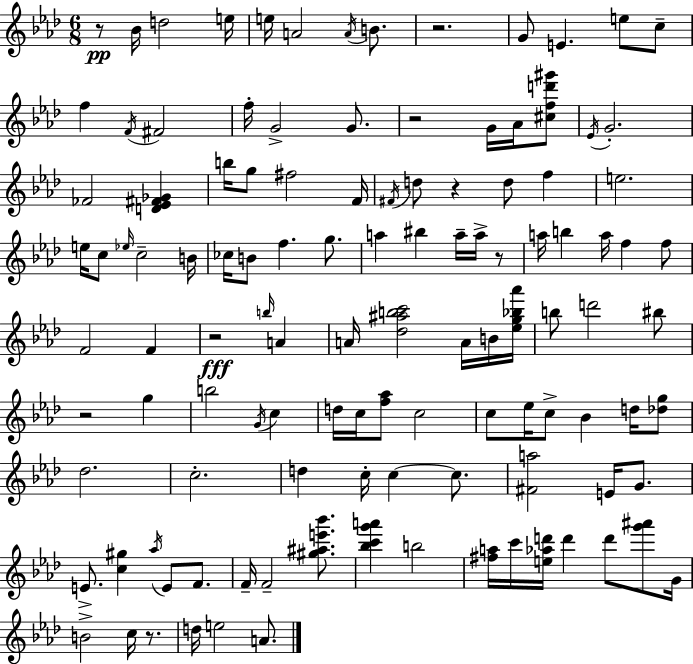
X:1
T:
M:6/8
L:1/8
K:Ab
!pp!z B/2 =d4 =e/2 | =e/2 =A4 {/=A/2} =B3/2 | z6 | G =E3 =e !tenuto!c |
f2 {/F/2} ^F4 | .f/2 !accent!G4 G3/2 | z4 G/2 A/2 [^cf=d'^g'] | {/E/2} .G6 |
_F4 [=DE^F_G]2 | =b/2 g ^f4 =F/2 | {/^F/2} =d z2 =d =f2 | =e6 |
=e/2 c {_e/2} !tenuto!c4 =B/2 | _c/2 =B f3 g3/2 | =a2 ^b2 !tenuto!=a/2 !accent!=a/2 z | =a/2 =b2 =a/2 f2 f |
F4 F2 | !fff!z4 {=b/2} =A2 | =A/2 [d^a=bc']4 =A/2 =B/2 [eg_b_a']/2 | =b =d'4 ^b |
z4 g2 | =b4 {/G/2} c2 | =d/2 c/2 [fa] c4 | c e/2 !accent!c B2 =d/2 [_dg] |
d6 | .c6 | =d2 .c/2 c2- c3/2 | [^F=a]4 =E/2 G3/2 |
!accent!=E3/2 [c^g]2 {/a/2} =E F3/2 | !tenuto!F/2 !tenuto!F4 [^g^a=e'b']3/2 | [bc'g'=a']2 =b4 | [^f=a]/2 c'/2 [=e_a=d']/2 =d'2 =d' [g'^a'] G/2 |
!accent!=B4 c/2 z3/2 | =d/2 =e4 =A3/2 |]